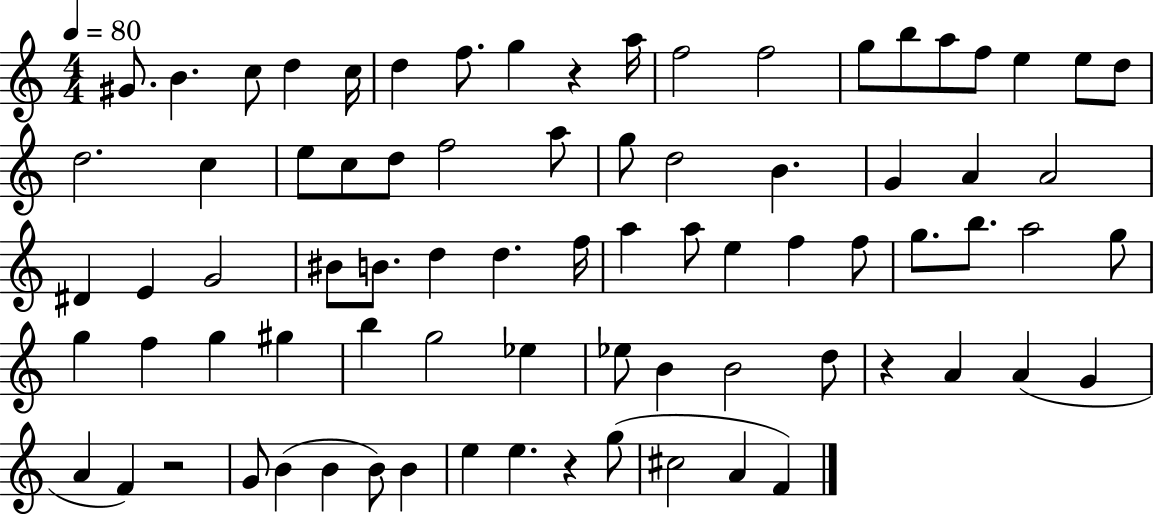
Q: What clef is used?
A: treble